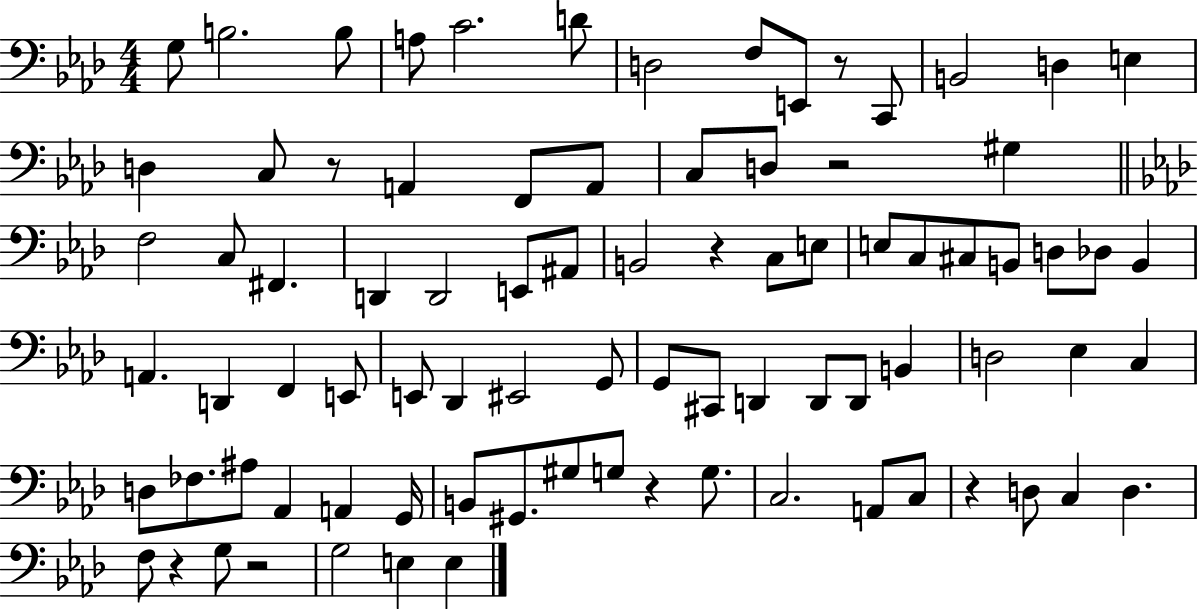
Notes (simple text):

G3/e B3/h. B3/e A3/e C4/h. D4/e D3/h F3/e E2/e R/e C2/e B2/h D3/q E3/q D3/q C3/e R/e A2/q F2/e A2/e C3/e D3/e R/h G#3/q F3/h C3/e F#2/q. D2/q D2/h E2/e A#2/e B2/h R/q C3/e E3/e E3/e C3/e C#3/e B2/e D3/e Db3/e B2/q A2/q. D2/q F2/q E2/e E2/e Db2/q E#2/h G2/e G2/e C#2/e D2/q D2/e D2/e B2/q D3/h Eb3/q C3/q D3/e Fb3/e. A#3/e Ab2/q A2/q G2/s B2/e G#2/e. G#3/e G3/e R/q G3/e. C3/h. A2/e C3/e R/q D3/e C3/q D3/q. F3/e R/q G3/e R/h G3/h E3/q E3/q